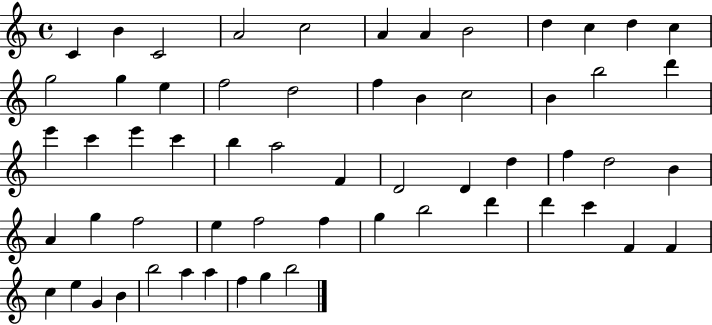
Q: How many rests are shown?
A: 0